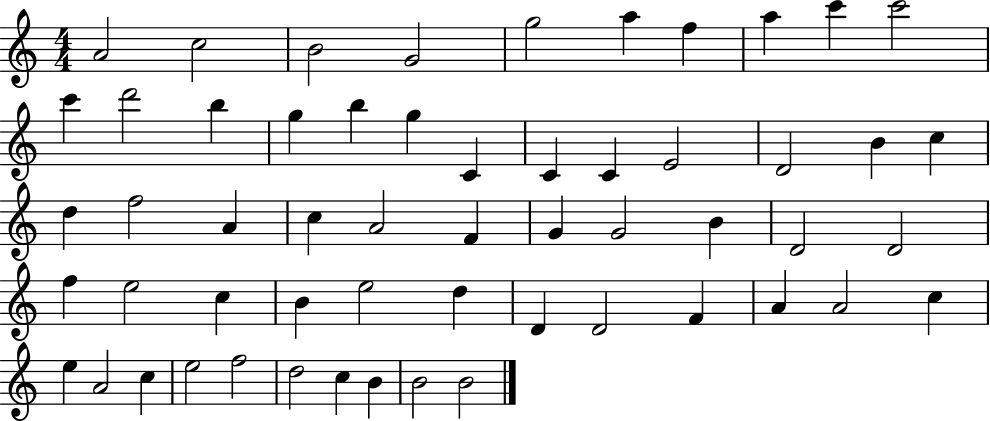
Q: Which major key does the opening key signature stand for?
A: C major